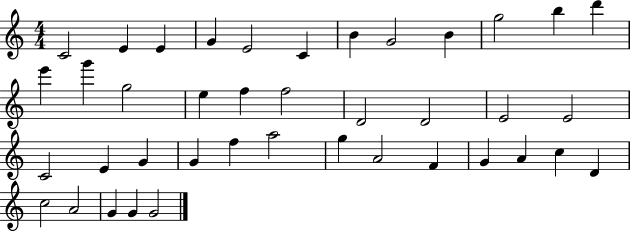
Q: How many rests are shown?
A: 0